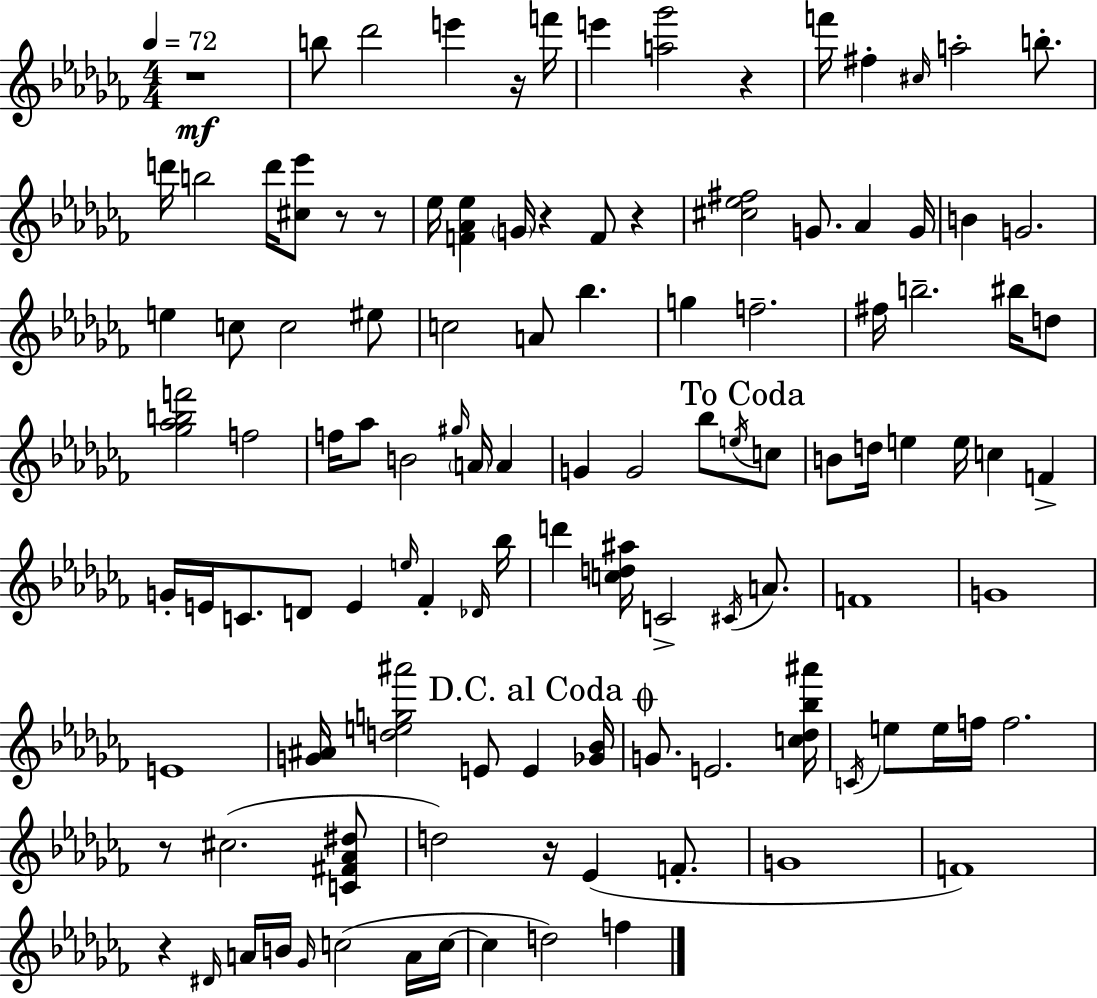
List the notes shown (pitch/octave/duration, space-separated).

R/w B5/e Db6/h E6/q R/s F6/s E6/q [A5,Gb6]/h R/q F6/s F#5/q {C#5/s} A5/h B5/e. D6/s B5/h D6/s [C#5,Eb6]/e R/e R/e Eb5/s [F4,Ab4,Eb5]/q G4/s R/q F4/e R/q [C#5,Eb5,F#5]/h G4/e. Ab4/q G4/s B4/q G4/h. E5/q C5/e C5/h E#5/e C5/h A4/e Bb5/q. G5/q F5/h. F#5/s B5/h. B#5/s D5/e [Gb5,Ab5,B5,F6]/h F5/h F5/s Ab5/e B4/h {G#5/s} A4/s A4/q G4/q G4/h Bb5/e {E5/s} C5/e B4/e D5/s E5/q E5/s C5/q F4/q G4/s E4/s C4/e. D4/e E4/q {E5/s} Fb4/q {Db4/s} Bb5/s D6/q [C5,D5,A#5]/s C4/h {C#4/s} A4/e. F4/w G4/w E4/w [G4,A#4]/s [D5,E5,G5,A#6]/h E4/e E4/q [Gb4,Bb4]/s G4/e. E4/h. [C5,Db5,Bb5,A#6]/s {C4/s} E5/e E5/s F5/s F5/h. R/e C#5/h. [C4,F#4,Ab4,D#5]/e D5/h R/s Eb4/q F4/e. G4/w F4/w R/q {D#4/s} A4/s B4/s {Gb4/s} C5/h A4/s C5/s C5/q D5/h F5/q